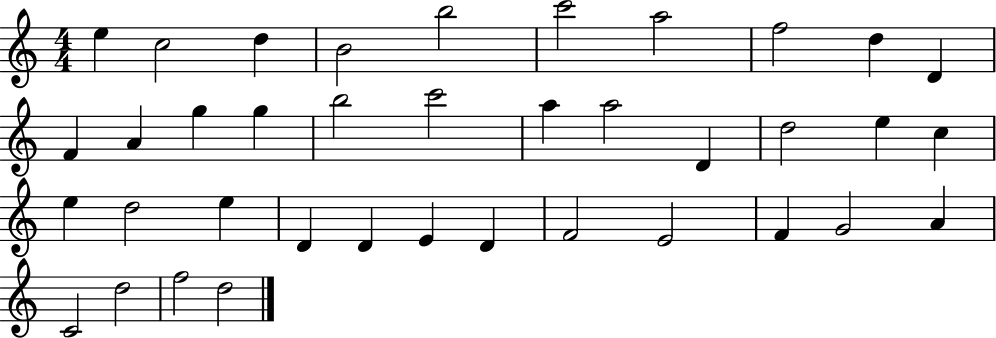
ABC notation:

X:1
T:
M:4/4
L:1/8
K:C
e2 c4 d2 | B4 b4 | c'4 a4 | f4 d2 D2 |
F2 A2 g2 g2 | b4 c'4 | a2 a4 D2 | d4 e2 c2 |
e2 d4 e2 | D2 D2 E2 D2 | F4 E4 | F2 G4 A2 |
C4 d4 | f4 d4 |]